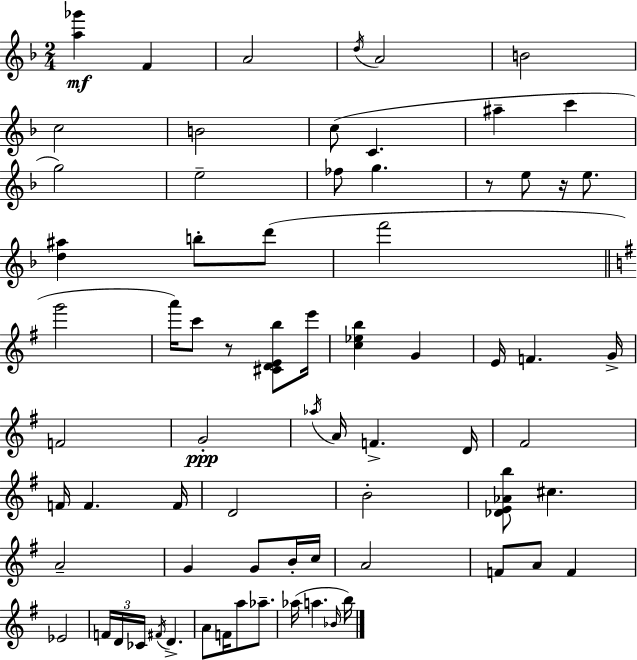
{
  \clef treble
  \numericTimeSignature
  \time 2/4
  \key d \minor
  <a'' ges'''>4\mf f'4 | a'2 | \acciaccatura { d''16 } a'2 | b'2 | \break c''2 | b'2 | c''8( c'4. | ais''4-- c'''4 | \break g''2) | e''2-- | fes''8 g''4. | r8 e''8 r16 e''8. | \break <d'' ais''>4 b''8-. d'''8( | f'''2 | \bar "||" \break \key g \major g'''2 | a'''16) c'''8 r8 <cis' d' e' b''>8 e'''16 | <c'' ees'' b''>4 g'4 | e'16 f'4. g'16-> | \break f'2 | g'2-.\ppp | \acciaccatura { aes''16 } a'16 f'4.-> d'16 | fis'2 | \break f'16 f'4. f'16 | d'2 | b'2-. | <des' e' aes' b''>8 cis''4. | \break a'2-- | g'4 g'8 b'16-. c''16 | a'2 | f'8 a'8 f'4 | \break ees'2 | \tuplet 3/2 { f'16 d'16 ces'16 } \acciaccatura { fis'16 } d'4.-> | a'8 f'16 a''8 aes''8.-- | aes''16( a''4. \grace { bes'16 }) b''16 | \break \bar "|."
}